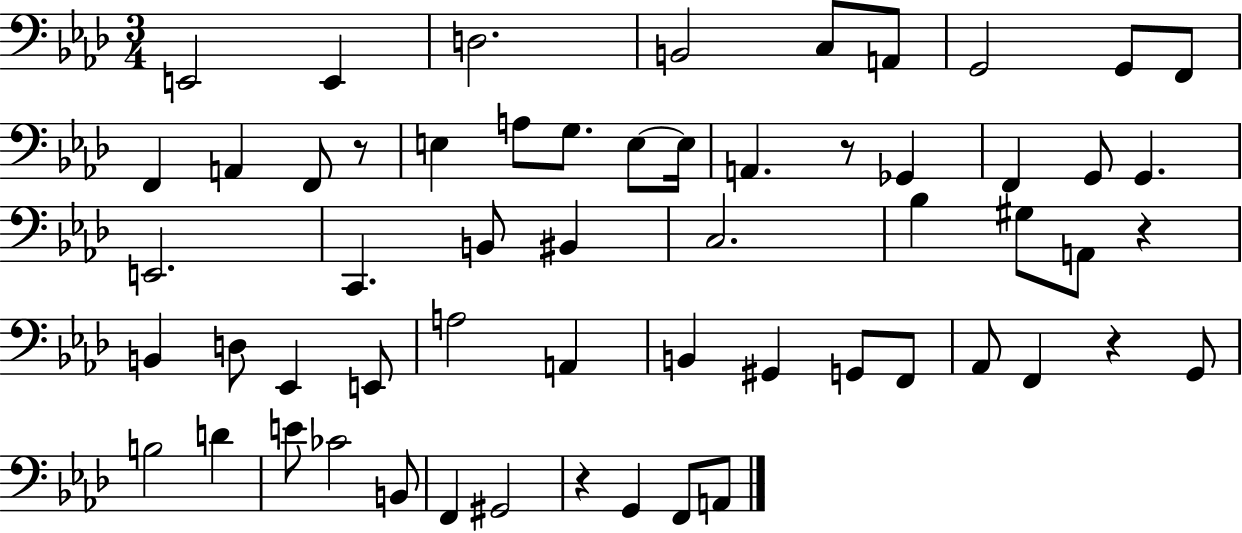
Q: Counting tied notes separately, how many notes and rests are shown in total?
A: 58